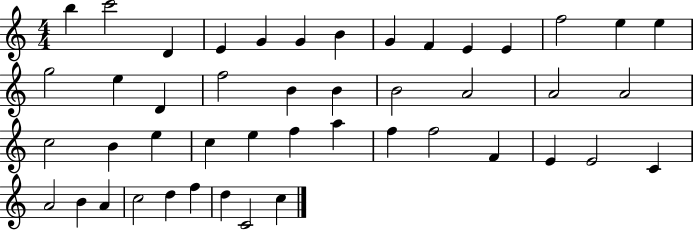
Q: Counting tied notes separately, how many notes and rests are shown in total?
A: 46